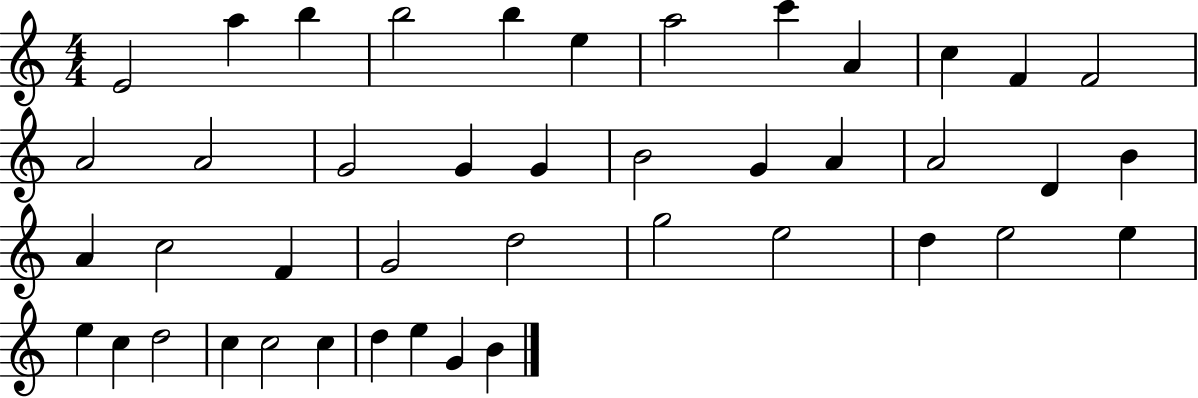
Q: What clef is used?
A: treble